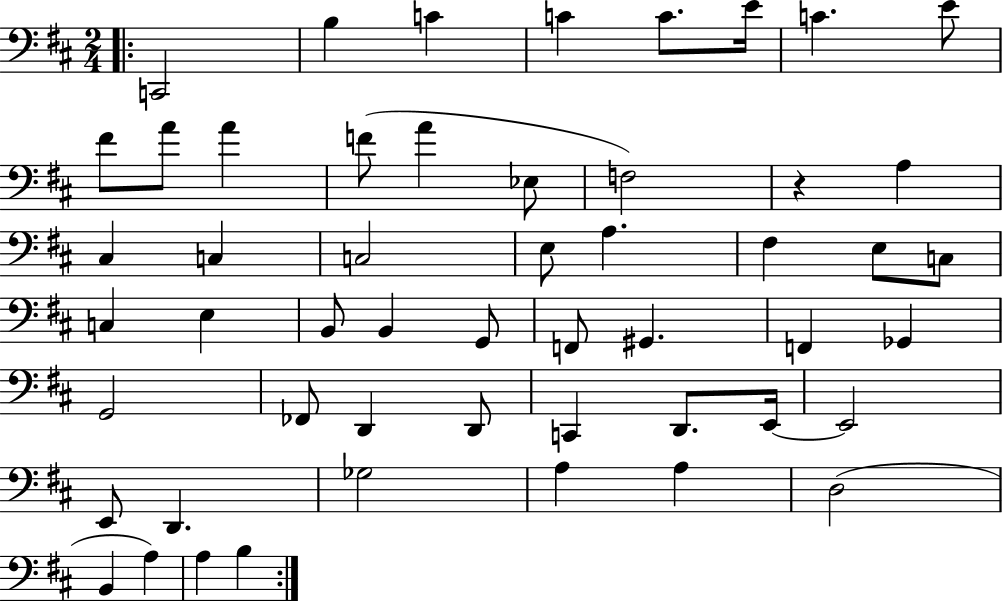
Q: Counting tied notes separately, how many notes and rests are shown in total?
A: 52